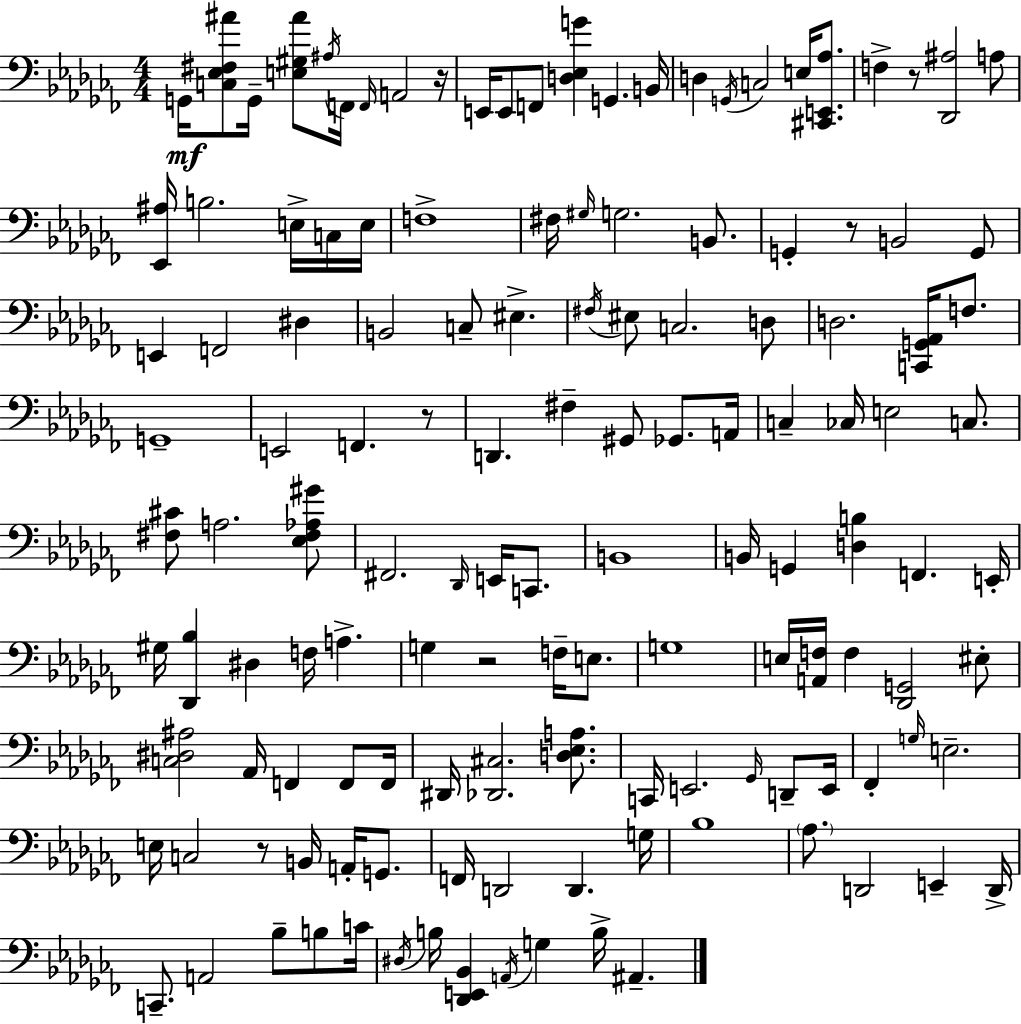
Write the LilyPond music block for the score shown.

{
  \clef bass
  \numericTimeSignature
  \time 4/4
  \key aes \minor
  g,16\mf <c ees fis ais'>8 g,16-- <e gis ais'>8 \acciaccatura { ais16 } f,16 \grace { f,16 } a,2 r16 | e,16 e,8 f,8 <d ees g'>4 g,4. b,16 | d4 \acciaccatura { g,16 } c2 e16 <cis, e, aes>8. | f4-> r8 <des, ais>2 a8 | \break <ees, ais>16 b2. e16-> c16 e16 | f1-> | fis16 \grace { gis16 } g2. b,8. | g,4-. r8 b,2 g,8 | \break e,4 f,2 dis4 | b,2 c8-- eis4.-> | \acciaccatura { fis16 } eis8 c2. d8 | d2. <c, g, aes,>16 f8. | \break g,1-- | e,2 f,4. r8 | d,4. fis4-- gis,8 ges,8. a,16 | c4-- ces16 e2 c8. | \break <fis cis'>8 a2. <ees fis aes gis'>8 | fis,2. \grace { des,16 } e,16 c,8. | b,1 | b,16 g,4 <d b>4 f,4. e,16-. | \break gis16 <des, bes>4 dis4 f16 a4.-> | g4 r2 f16-- e8. | g1 | e16 <a, f>16 f4 <des, g,>2 eis8-. | \break <c dis ais>2 aes,16 f,4 f,8 f,16 | dis,16 <des, cis>2. <d ees a>8. | c,16 e,2. \grace { ges,16 } d,8-- e,16 | fes,4-. \grace { g16 } e2.-- | \break e16 c2 r8 b,16 a,16-. g,8. | f,16 d,2 d,4. g16 | bes1 | \parenthesize aes8. d,2 e,4-- d,16-> | \break c,8.-- a,2 bes8-- b8 c'16 | \acciaccatura { dis16 } b16 <des, e, bes,>4 \acciaccatura { a,16 } g4 b16-> ais,4.-- | \bar "|."
}